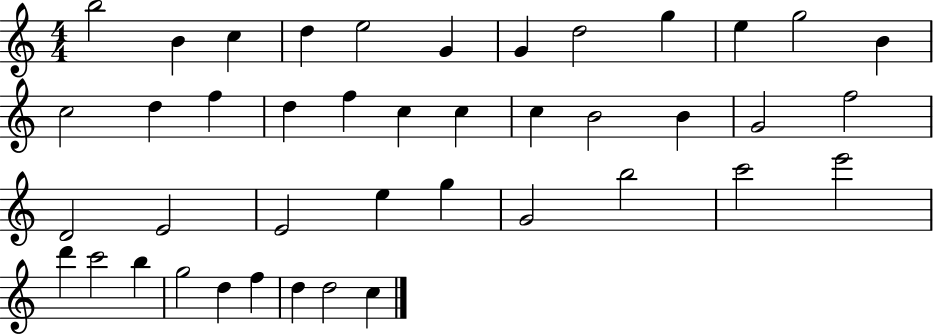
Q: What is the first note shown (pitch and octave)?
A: B5